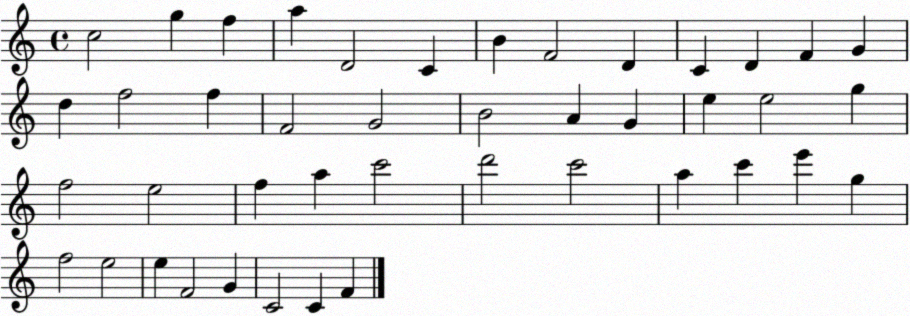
X:1
T:
M:C
L:1/8
K:C
c4 g2 f2 | a2 D4 C2 | B2 F4 D2 | C2 D2 F2 G2 |
d2 f4 f2 | F4 G4 | B4 A2 G2 | e2 e4 g2 |
f4 e4 | f2 a2 c'4 | d'4 c'4 | a2 c'2 e'2 g2 |
f4 e4 | e2 F4 G2 | C4 C2 F2 |]